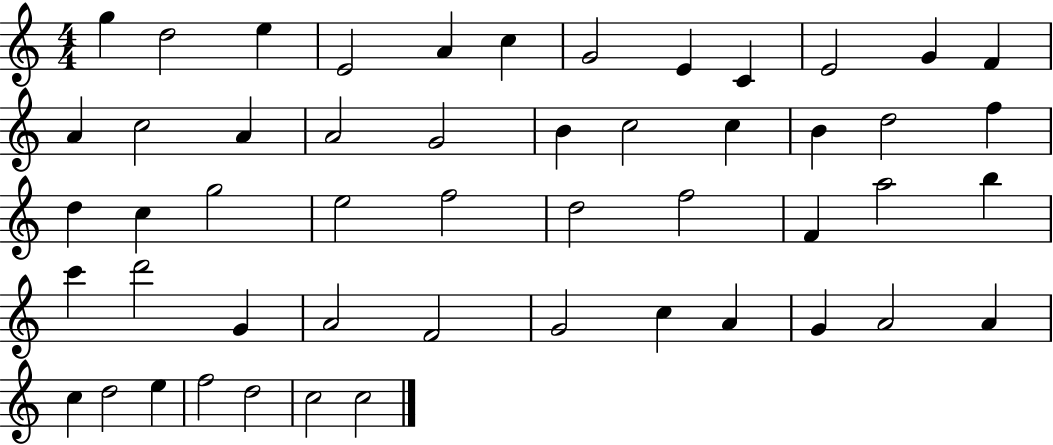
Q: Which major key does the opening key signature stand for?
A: C major